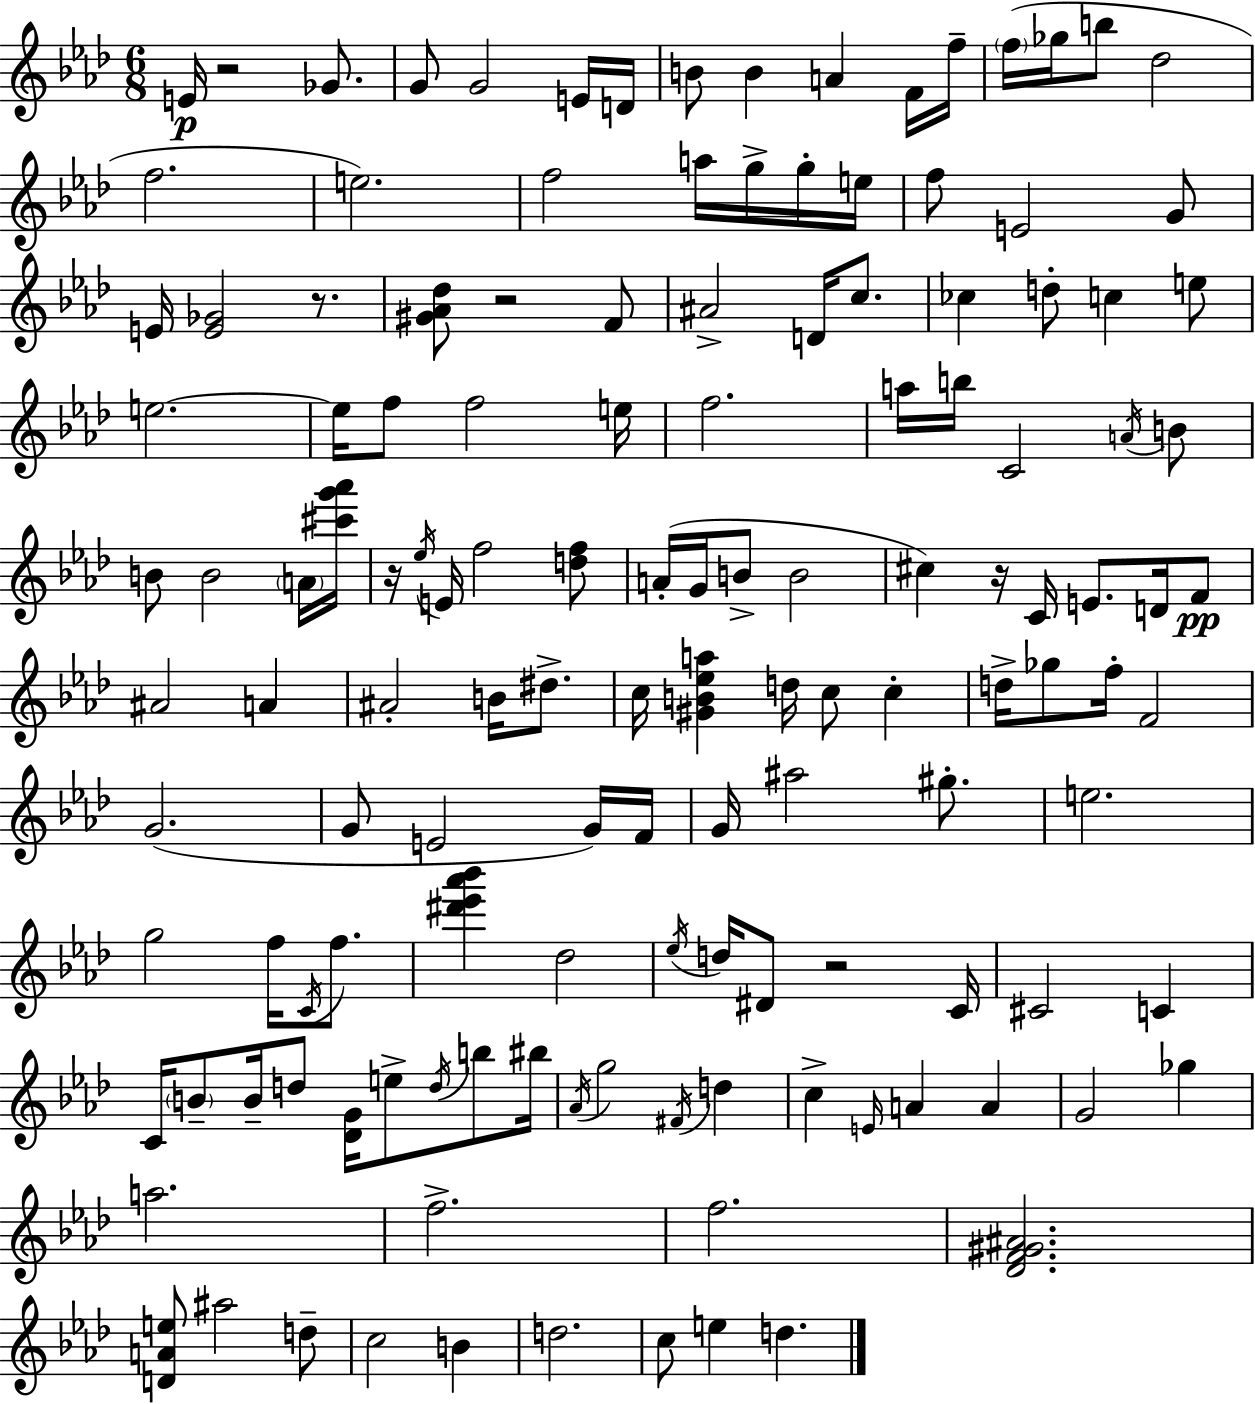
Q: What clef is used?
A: treble